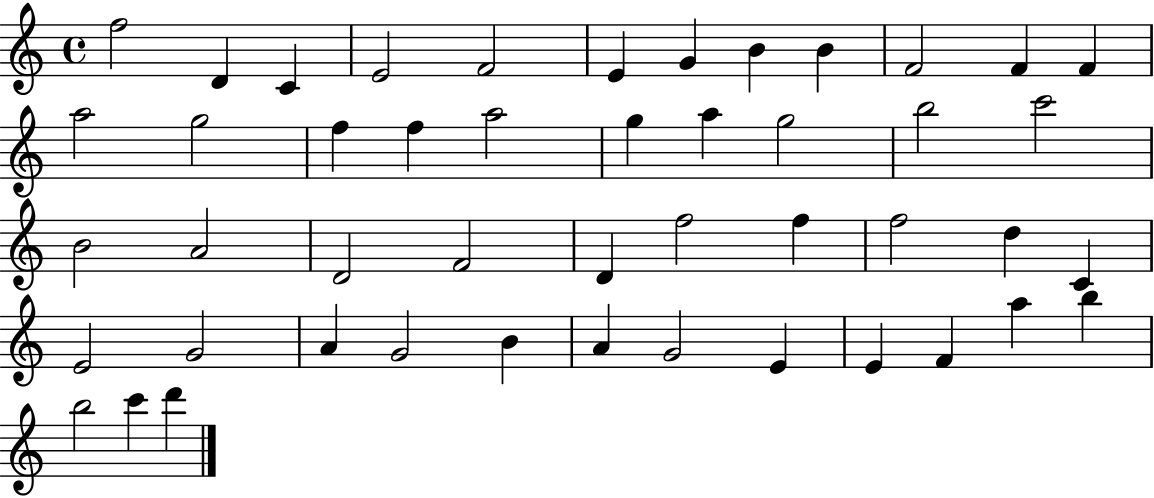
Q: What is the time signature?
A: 4/4